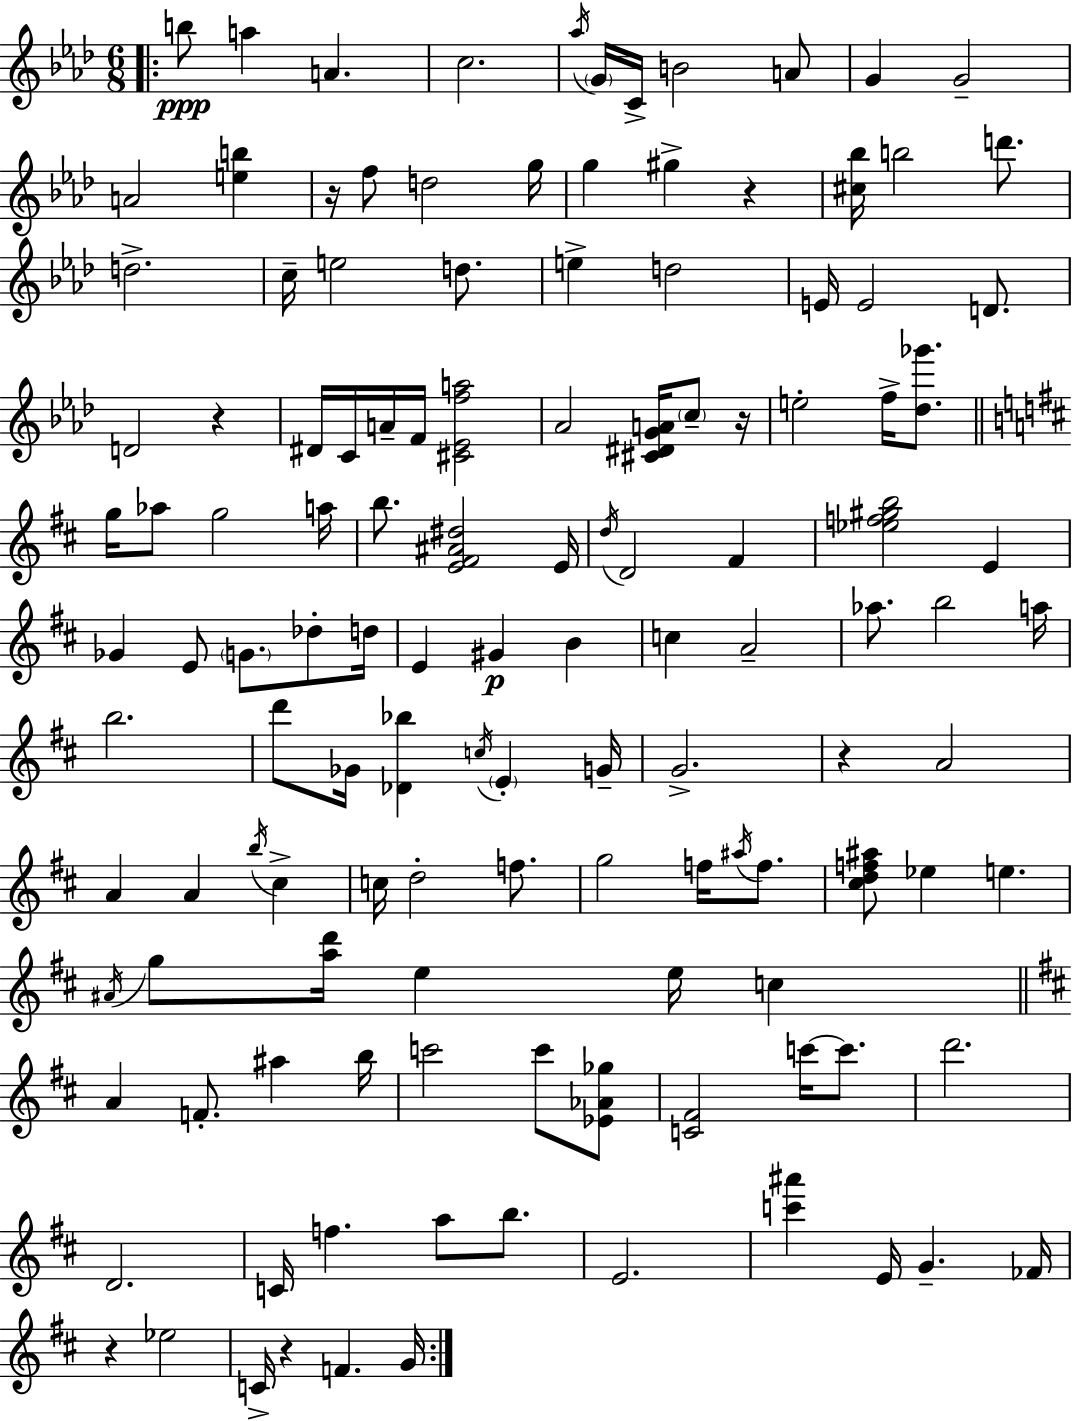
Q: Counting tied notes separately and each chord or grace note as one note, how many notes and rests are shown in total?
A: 128